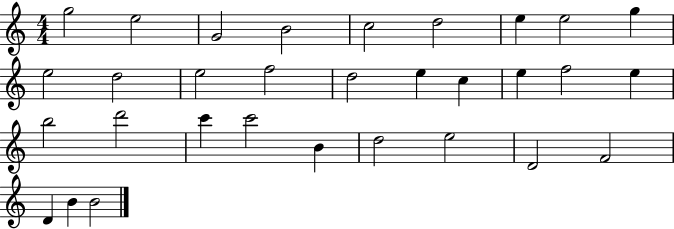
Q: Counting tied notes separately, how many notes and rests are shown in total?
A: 31